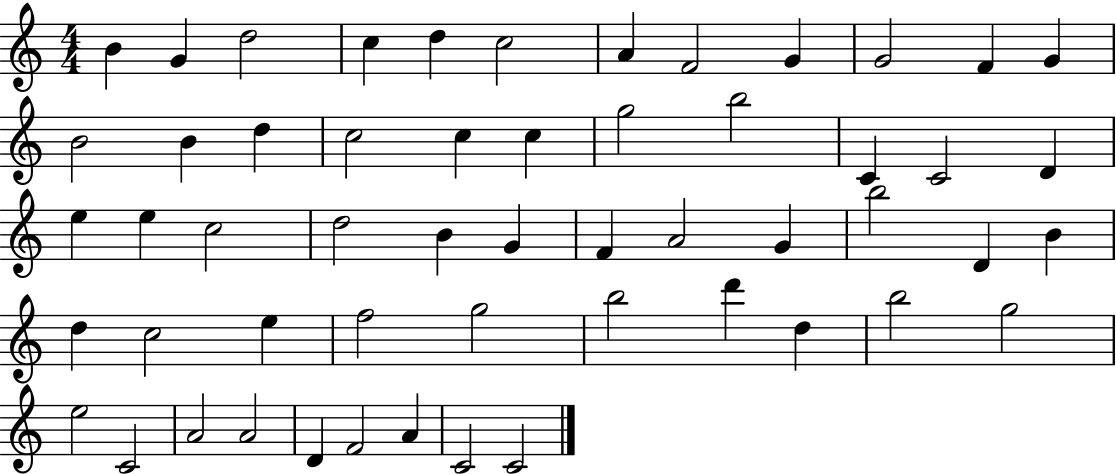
B4/q G4/q D5/h C5/q D5/q C5/h A4/q F4/h G4/q G4/h F4/q G4/q B4/h B4/q D5/q C5/h C5/q C5/q G5/h B5/h C4/q C4/h D4/q E5/q E5/q C5/h D5/h B4/q G4/q F4/q A4/h G4/q B5/h D4/q B4/q D5/q C5/h E5/q F5/h G5/h B5/h D6/q D5/q B5/h G5/h E5/h C4/h A4/h A4/h D4/q F4/h A4/q C4/h C4/h